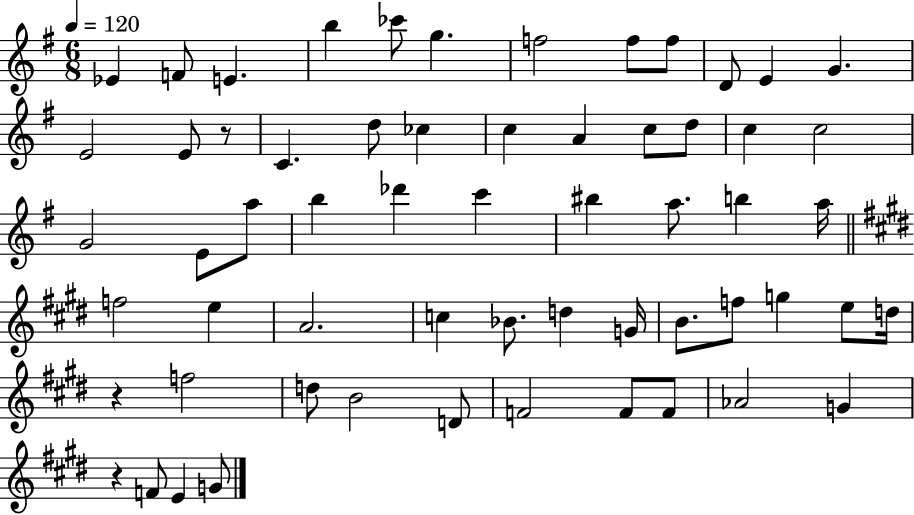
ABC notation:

X:1
T:
M:6/8
L:1/8
Q:1/4=120
K:G
_E2 =F =E3 | b2 _c' g3 | =f4 =f =f | D E2 G3 |
E4 E z | C3 d _c2 | c2 A2 c d | c2 c4 |
G4 E a | b2 _d'2 c'2 | ^b2 a3/2 =b2 a/2 ||
K:E
=f4 e2 | A6 | =c2 _B3/2 =d2 =G/2 | B3/2 =f =g2 e =d/2 |
z2 =f4 | =d B4 =D | =F4 =F =F | _A4 =G2 |
z2 =F E2 =G |]